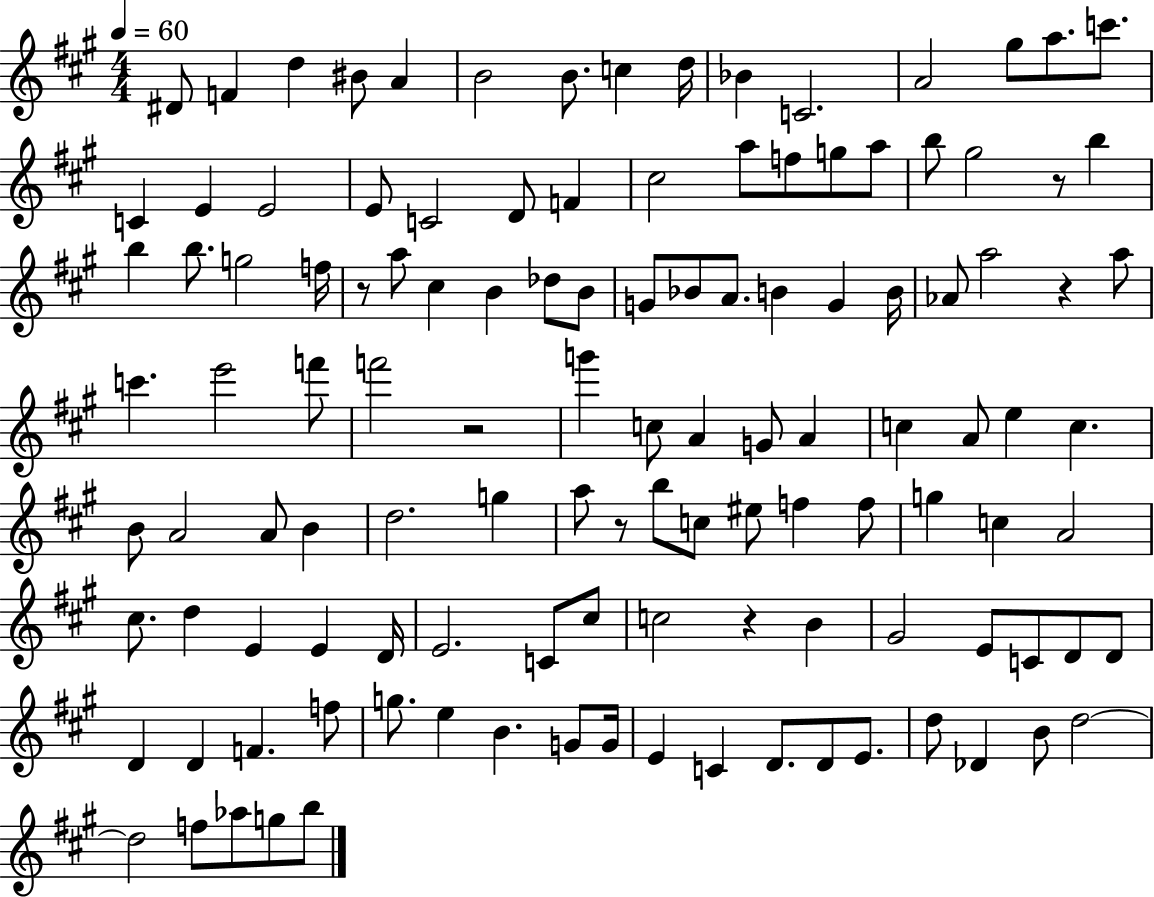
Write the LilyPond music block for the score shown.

{
  \clef treble
  \numericTimeSignature
  \time 4/4
  \key a \major
  \tempo 4 = 60
  dis'8 f'4 d''4 bis'8 a'4 | b'2 b'8. c''4 d''16 | bes'4 c'2. | a'2 gis''8 a''8. c'''8. | \break c'4 e'4 e'2 | e'8 c'2 d'8 f'4 | cis''2 a''8 f''8 g''8 a''8 | b''8 gis''2 r8 b''4 | \break b''4 b''8. g''2 f''16 | r8 a''8 cis''4 b'4 des''8 b'8 | g'8 bes'8 a'8. b'4 g'4 b'16 | aes'8 a''2 r4 a''8 | \break c'''4. e'''2 f'''8 | f'''2 r2 | g'''4 c''8 a'4 g'8 a'4 | c''4 a'8 e''4 c''4. | \break b'8 a'2 a'8 b'4 | d''2. g''4 | a''8 r8 b''8 c''8 eis''8 f''4 f''8 | g''4 c''4 a'2 | \break cis''8. d''4 e'4 e'4 d'16 | e'2. c'8 cis''8 | c''2 r4 b'4 | gis'2 e'8 c'8 d'8 d'8 | \break d'4 d'4 f'4. f''8 | g''8. e''4 b'4. g'8 g'16 | e'4 c'4 d'8. d'8 e'8. | d''8 des'4 b'8 d''2~ | \break d''2 f''8 aes''8 g''8 b''8 | \bar "|."
}